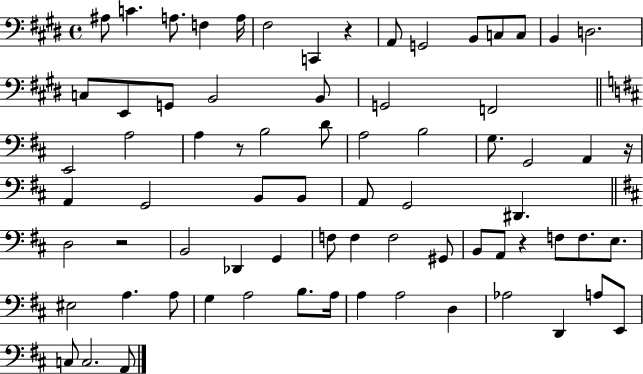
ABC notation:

X:1
T:
M:C
L:1/8
K:E clef=bass
^A, =C3 =A,3/2 =F,2 =A,/2 | F,4 =C,,2 z2 | A,, =G,,4 B,, =C, =C, | B,,2 =D,6 |
=C, E,, =G,, B,,4 B,, | =G,,4 =F,,4 ||
K:D clef=bass
E,,4 A,4 | A,2 z B,4 D | A,4 B,4 | G,3/2 G,,4 A,,2 z/2 |
A,,2 G,,4 B,, B,, | A,, G,,4 ^D,,3 ||
K:Bm clef=bass
D,4 z4 | B,,4 _D,,2 G,,2 | =F, =F,2 =F,4 ^G,, | B,, A,, z2 =F, =F,3/2 E,3/2 |
^E,4 A,3 A, | G,2 A,4 B,3/2 A,/2 | A,2 A,4 D,2 | _A,4 D,,2 =A, E,, |
=C, =C,6 A,, |]